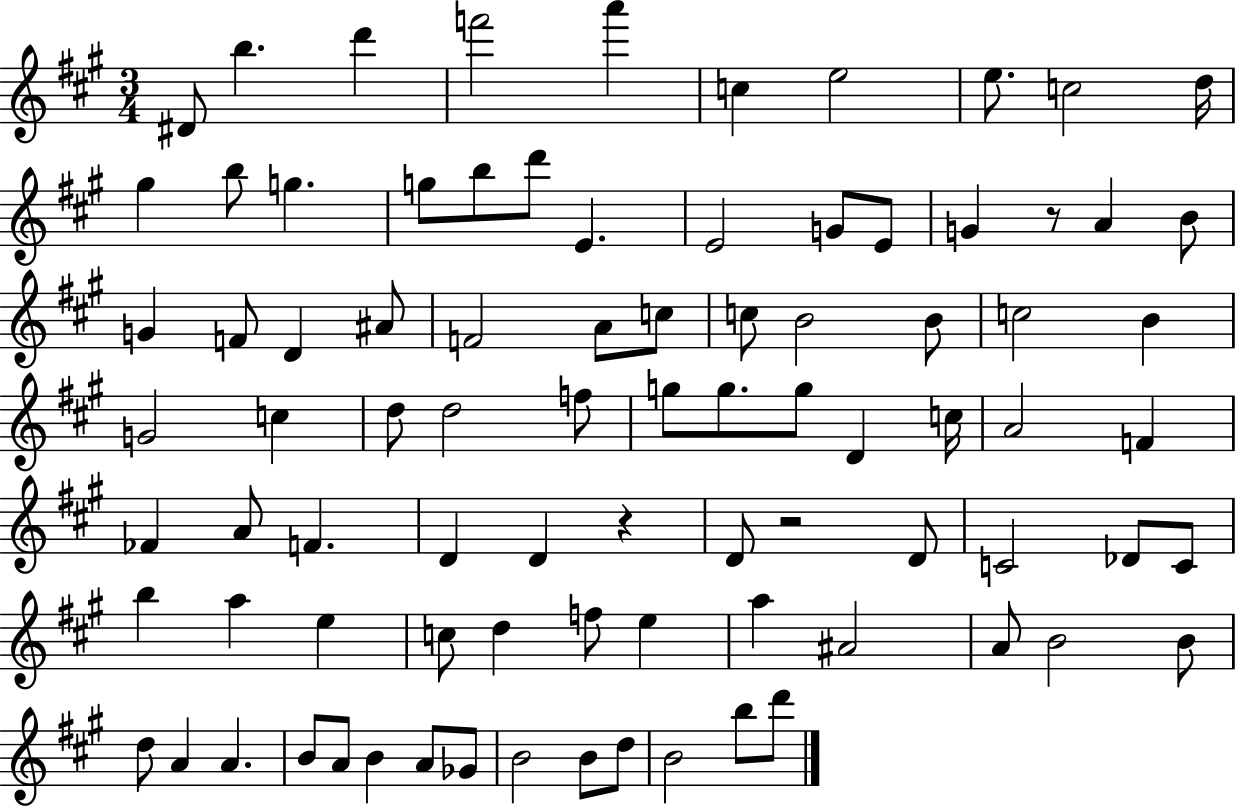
D#4/e B5/q. D6/q F6/h A6/q C5/q E5/h E5/e. C5/h D5/s G#5/q B5/e G5/q. G5/e B5/e D6/e E4/q. E4/h G4/e E4/e G4/q R/e A4/q B4/e G4/q F4/e D4/q A#4/e F4/h A4/e C5/e C5/e B4/h B4/e C5/h B4/q G4/h C5/q D5/e D5/h F5/e G5/e G5/e. G5/e D4/q C5/s A4/h F4/q Fb4/q A4/e F4/q. D4/q D4/q R/q D4/e R/h D4/e C4/h Db4/e C4/e B5/q A5/q E5/q C5/e D5/q F5/e E5/q A5/q A#4/h A4/e B4/h B4/e D5/e A4/q A4/q. B4/e A4/e B4/q A4/e Gb4/e B4/h B4/e D5/e B4/h B5/e D6/e